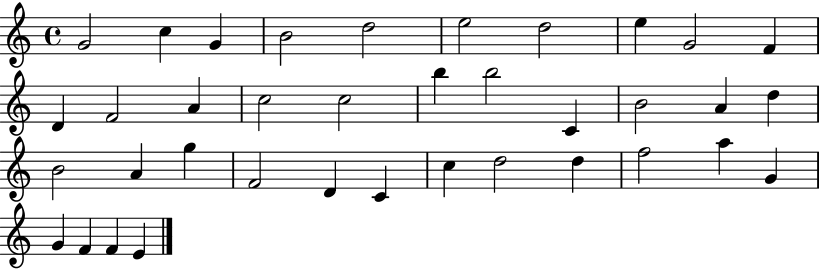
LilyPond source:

{
  \clef treble
  \time 4/4
  \defaultTimeSignature
  \key c \major
  g'2 c''4 g'4 | b'2 d''2 | e''2 d''2 | e''4 g'2 f'4 | \break d'4 f'2 a'4 | c''2 c''2 | b''4 b''2 c'4 | b'2 a'4 d''4 | \break b'2 a'4 g''4 | f'2 d'4 c'4 | c''4 d''2 d''4 | f''2 a''4 g'4 | \break g'4 f'4 f'4 e'4 | \bar "|."
}